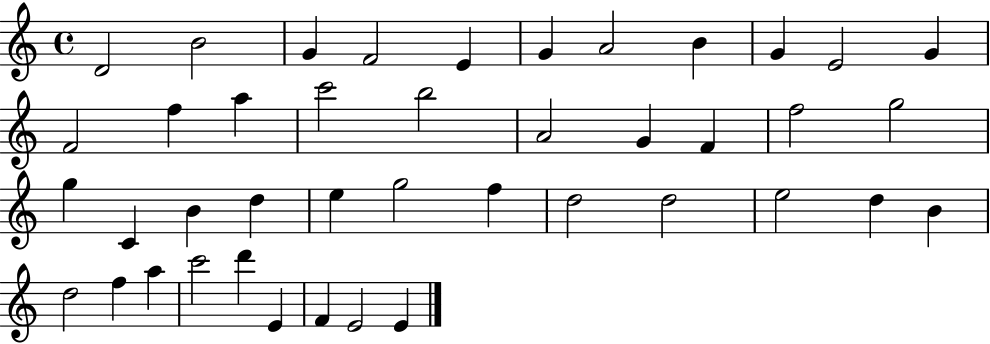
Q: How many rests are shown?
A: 0